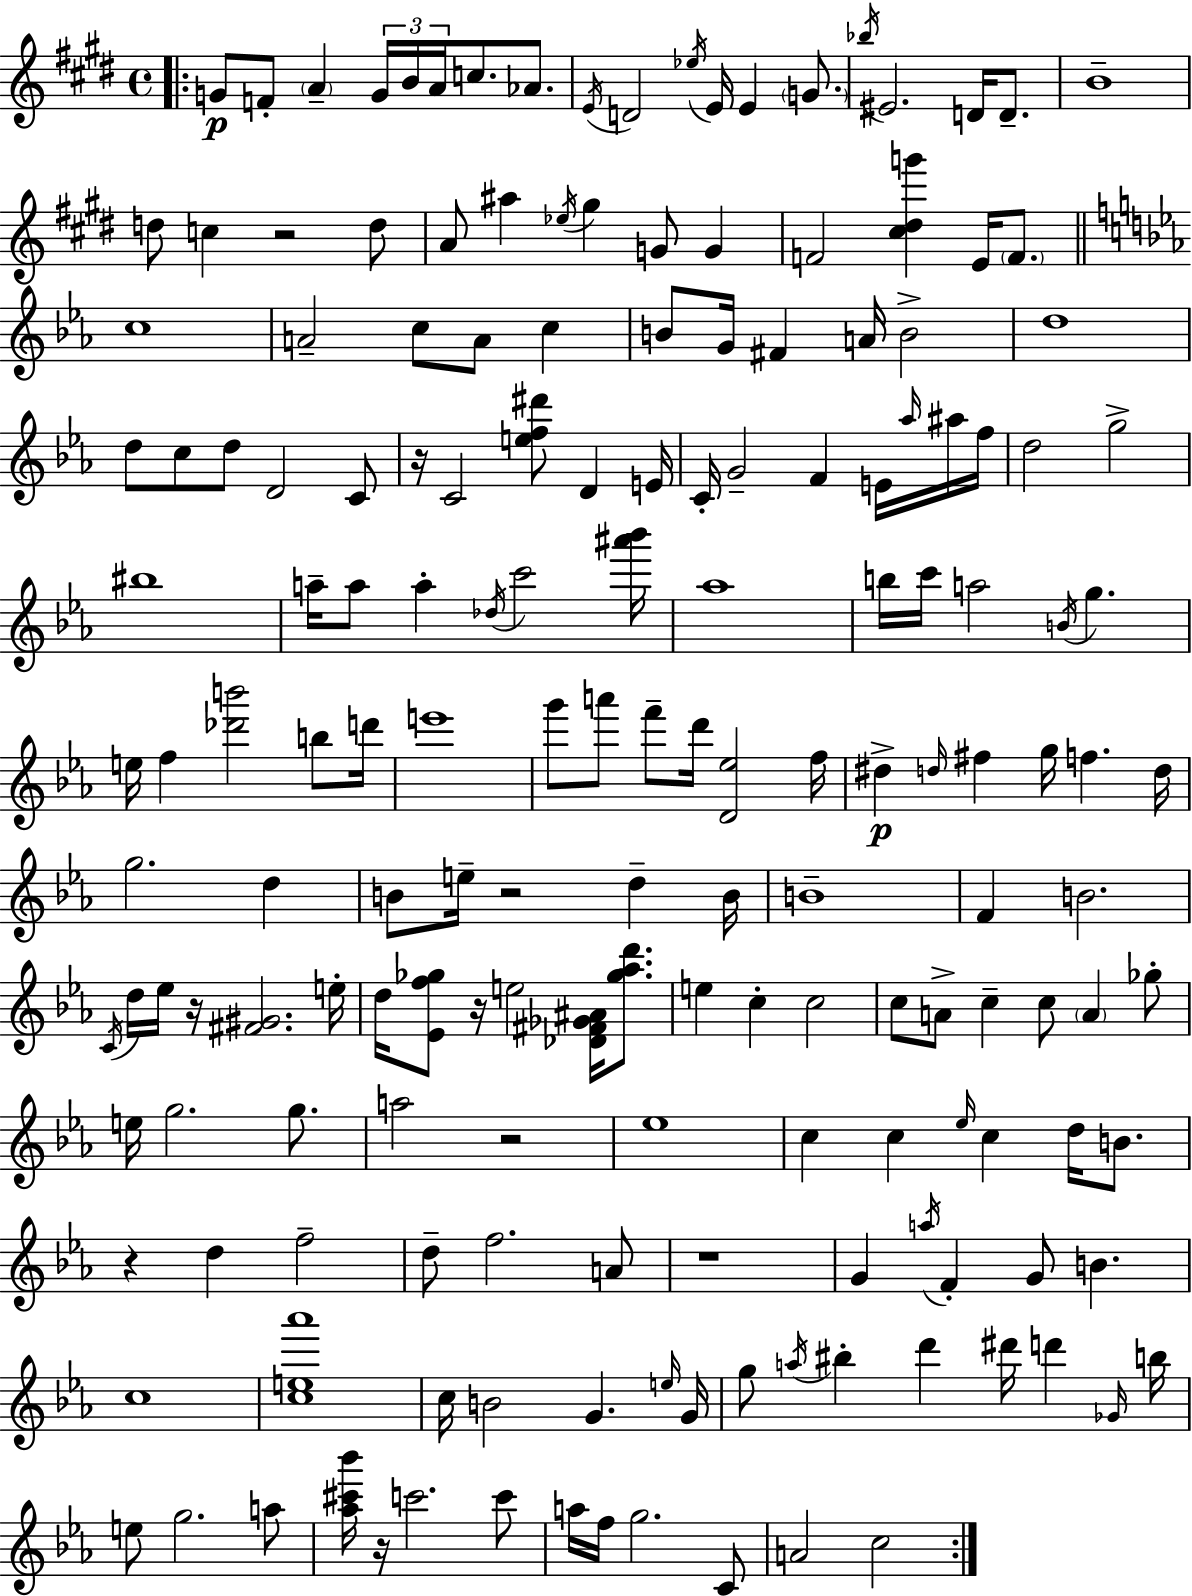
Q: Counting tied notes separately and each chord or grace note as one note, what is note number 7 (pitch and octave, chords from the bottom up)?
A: C5